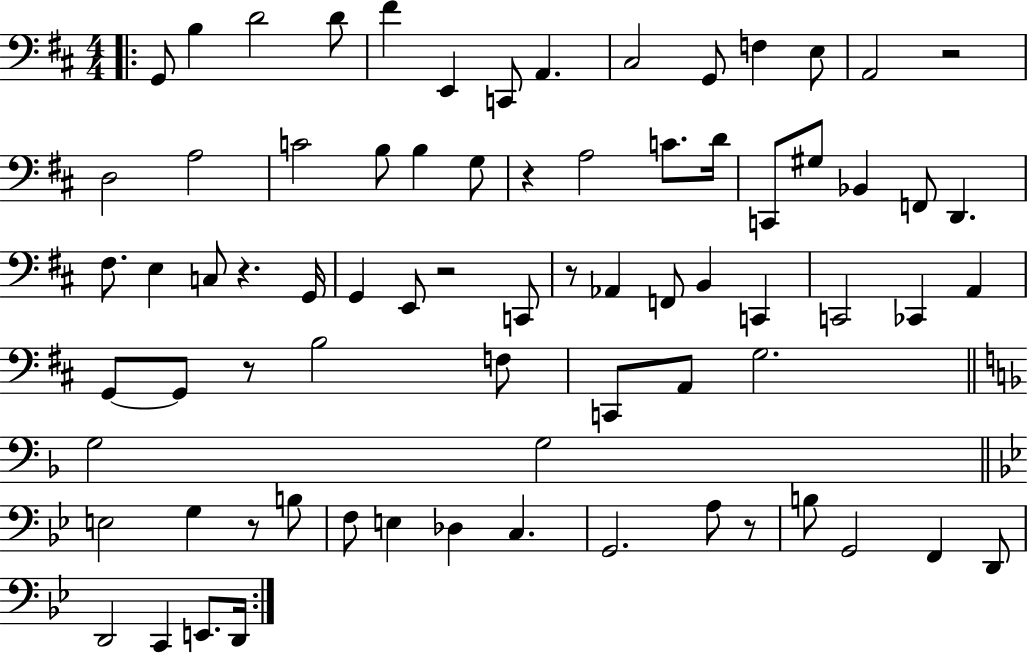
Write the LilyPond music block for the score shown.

{
  \clef bass
  \numericTimeSignature
  \time 4/4
  \key d \major
  \repeat volta 2 { \bar ".|:" g,8 b4 d'2 d'8 | fis'4 e,4 c,8 a,4. | cis2 g,8 f4 e8 | a,2 r2 | \break d2 a2 | c'2 b8 b4 g8 | r4 a2 c'8. d'16 | c,8 gis8 bes,4 f,8 d,4. | \break fis8. e4 c8 r4. g,16 | g,4 e,8 r2 c,8 | r8 aes,4 f,8 b,4 c,4 | c,2 ces,4 a,4 | \break g,8~ g,8 r8 b2 f8 | c,8 a,8 g2. | \bar "||" \break \key d \minor g2 g2 | \bar "||" \break \key bes \major e2 g4 r8 b8 | f8 e4 des4 c4. | g,2. a8 r8 | b8 g,2 f,4 d,8 | \break d,2 c,4 e,8. d,16 | }
}